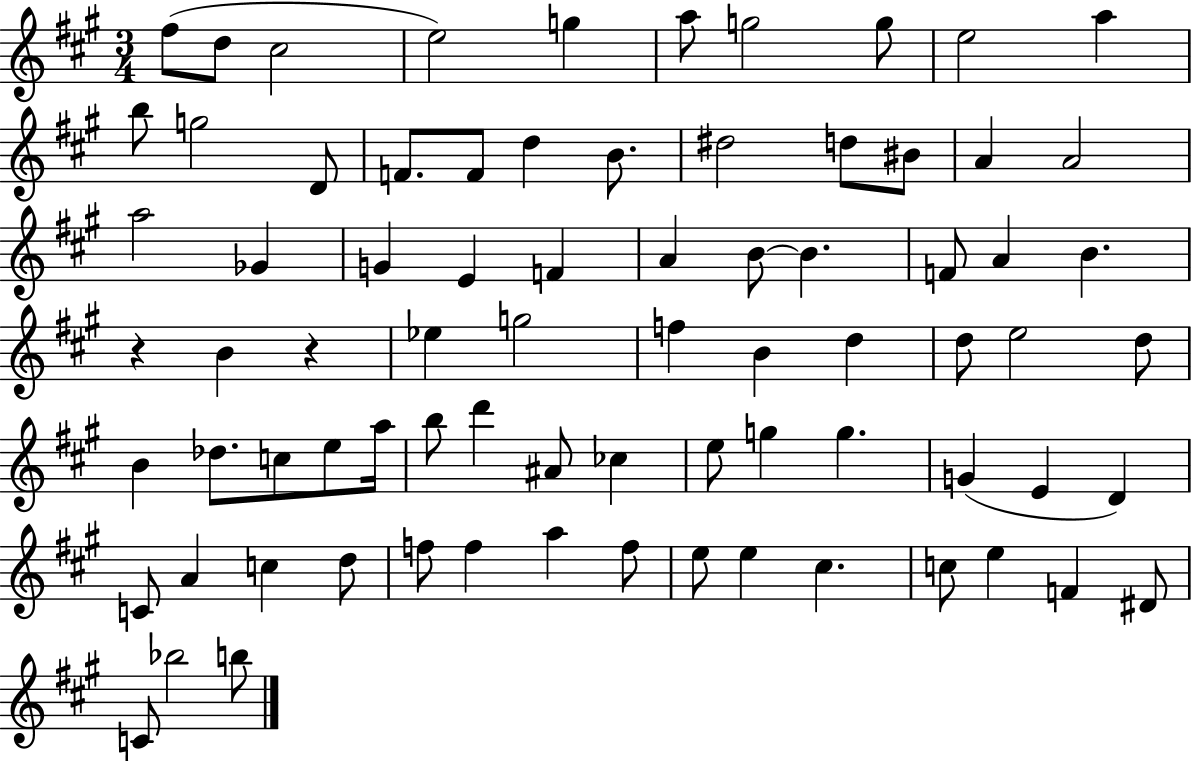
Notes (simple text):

F#5/e D5/e C#5/h E5/h G5/q A5/e G5/h G5/e E5/h A5/q B5/e G5/h D4/e F4/e. F4/e D5/q B4/e. D#5/h D5/e B#4/e A4/q A4/h A5/h Gb4/q G4/q E4/q F4/q A4/q B4/e B4/q. F4/e A4/q B4/q. R/q B4/q R/q Eb5/q G5/h F5/q B4/q D5/q D5/e E5/h D5/e B4/q Db5/e. C5/e E5/e A5/s B5/e D6/q A#4/e Cb5/q E5/e G5/q G5/q. G4/q E4/q D4/q C4/e A4/q C5/q D5/e F5/e F5/q A5/q F5/e E5/e E5/q C#5/q. C5/e E5/q F4/q D#4/e C4/e Bb5/h B5/e